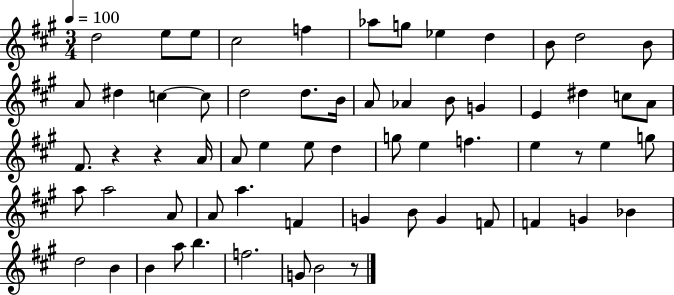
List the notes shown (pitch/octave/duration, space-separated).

D5/h E5/e E5/e C#5/h F5/q Ab5/e G5/e Eb5/q D5/q B4/e D5/h B4/e A4/e D#5/q C5/q C5/e D5/h D5/e. B4/s A4/e Ab4/q B4/e G4/q E4/q D#5/q C5/e A4/e F#4/e. R/q R/q A4/s A4/e E5/q E5/e D5/q G5/e E5/q F5/q. E5/q R/e E5/q G5/e A5/e A5/h A4/e A4/e A5/q. F4/q G4/q B4/e G4/q F4/e F4/q G4/q Bb4/q D5/h B4/q B4/q A5/e B5/q. F5/h. G4/e B4/h R/e